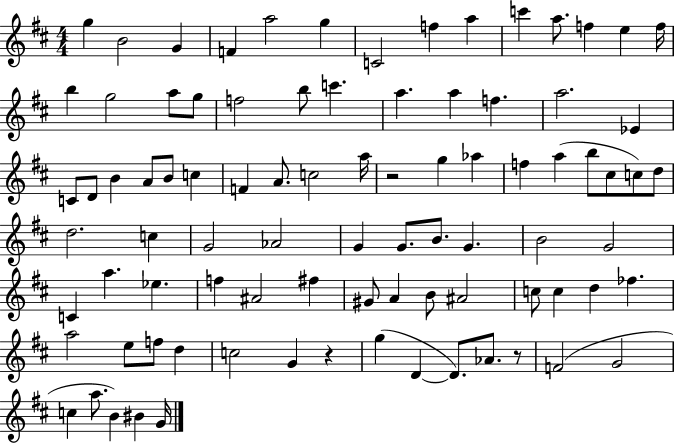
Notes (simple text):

G5/q B4/h G4/q F4/q A5/h G5/q C4/h F5/q A5/q C6/q A5/e. F5/q E5/q F5/s B5/q G5/h A5/e G5/e F5/h B5/e C6/q. A5/q. A5/q F5/q. A5/h. Eb4/q C4/e D4/e B4/q A4/e B4/e C5/q F4/q A4/e. C5/h A5/s R/h G5/q Ab5/q F5/q A5/q B5/e C#5/e C5/e D5/e D5/h. C5/q G4/h Ab4/h G4/q G4/e. B4/e. G4/q. B4/h G4/h C4/q A5/q. Eb5/q. F5/q A#4/h F#5/q G#4/e A4/q B4/e A#4/h C5/e C5/q D5/q Fb5/q. A5/h E5/e F5/e D5/q C5/h G4/q R/q G5/q D4/q D4/e. Ab4/e. R/e F4/h G4/h C5/q A5/e. B4/q B#4/q G4/s